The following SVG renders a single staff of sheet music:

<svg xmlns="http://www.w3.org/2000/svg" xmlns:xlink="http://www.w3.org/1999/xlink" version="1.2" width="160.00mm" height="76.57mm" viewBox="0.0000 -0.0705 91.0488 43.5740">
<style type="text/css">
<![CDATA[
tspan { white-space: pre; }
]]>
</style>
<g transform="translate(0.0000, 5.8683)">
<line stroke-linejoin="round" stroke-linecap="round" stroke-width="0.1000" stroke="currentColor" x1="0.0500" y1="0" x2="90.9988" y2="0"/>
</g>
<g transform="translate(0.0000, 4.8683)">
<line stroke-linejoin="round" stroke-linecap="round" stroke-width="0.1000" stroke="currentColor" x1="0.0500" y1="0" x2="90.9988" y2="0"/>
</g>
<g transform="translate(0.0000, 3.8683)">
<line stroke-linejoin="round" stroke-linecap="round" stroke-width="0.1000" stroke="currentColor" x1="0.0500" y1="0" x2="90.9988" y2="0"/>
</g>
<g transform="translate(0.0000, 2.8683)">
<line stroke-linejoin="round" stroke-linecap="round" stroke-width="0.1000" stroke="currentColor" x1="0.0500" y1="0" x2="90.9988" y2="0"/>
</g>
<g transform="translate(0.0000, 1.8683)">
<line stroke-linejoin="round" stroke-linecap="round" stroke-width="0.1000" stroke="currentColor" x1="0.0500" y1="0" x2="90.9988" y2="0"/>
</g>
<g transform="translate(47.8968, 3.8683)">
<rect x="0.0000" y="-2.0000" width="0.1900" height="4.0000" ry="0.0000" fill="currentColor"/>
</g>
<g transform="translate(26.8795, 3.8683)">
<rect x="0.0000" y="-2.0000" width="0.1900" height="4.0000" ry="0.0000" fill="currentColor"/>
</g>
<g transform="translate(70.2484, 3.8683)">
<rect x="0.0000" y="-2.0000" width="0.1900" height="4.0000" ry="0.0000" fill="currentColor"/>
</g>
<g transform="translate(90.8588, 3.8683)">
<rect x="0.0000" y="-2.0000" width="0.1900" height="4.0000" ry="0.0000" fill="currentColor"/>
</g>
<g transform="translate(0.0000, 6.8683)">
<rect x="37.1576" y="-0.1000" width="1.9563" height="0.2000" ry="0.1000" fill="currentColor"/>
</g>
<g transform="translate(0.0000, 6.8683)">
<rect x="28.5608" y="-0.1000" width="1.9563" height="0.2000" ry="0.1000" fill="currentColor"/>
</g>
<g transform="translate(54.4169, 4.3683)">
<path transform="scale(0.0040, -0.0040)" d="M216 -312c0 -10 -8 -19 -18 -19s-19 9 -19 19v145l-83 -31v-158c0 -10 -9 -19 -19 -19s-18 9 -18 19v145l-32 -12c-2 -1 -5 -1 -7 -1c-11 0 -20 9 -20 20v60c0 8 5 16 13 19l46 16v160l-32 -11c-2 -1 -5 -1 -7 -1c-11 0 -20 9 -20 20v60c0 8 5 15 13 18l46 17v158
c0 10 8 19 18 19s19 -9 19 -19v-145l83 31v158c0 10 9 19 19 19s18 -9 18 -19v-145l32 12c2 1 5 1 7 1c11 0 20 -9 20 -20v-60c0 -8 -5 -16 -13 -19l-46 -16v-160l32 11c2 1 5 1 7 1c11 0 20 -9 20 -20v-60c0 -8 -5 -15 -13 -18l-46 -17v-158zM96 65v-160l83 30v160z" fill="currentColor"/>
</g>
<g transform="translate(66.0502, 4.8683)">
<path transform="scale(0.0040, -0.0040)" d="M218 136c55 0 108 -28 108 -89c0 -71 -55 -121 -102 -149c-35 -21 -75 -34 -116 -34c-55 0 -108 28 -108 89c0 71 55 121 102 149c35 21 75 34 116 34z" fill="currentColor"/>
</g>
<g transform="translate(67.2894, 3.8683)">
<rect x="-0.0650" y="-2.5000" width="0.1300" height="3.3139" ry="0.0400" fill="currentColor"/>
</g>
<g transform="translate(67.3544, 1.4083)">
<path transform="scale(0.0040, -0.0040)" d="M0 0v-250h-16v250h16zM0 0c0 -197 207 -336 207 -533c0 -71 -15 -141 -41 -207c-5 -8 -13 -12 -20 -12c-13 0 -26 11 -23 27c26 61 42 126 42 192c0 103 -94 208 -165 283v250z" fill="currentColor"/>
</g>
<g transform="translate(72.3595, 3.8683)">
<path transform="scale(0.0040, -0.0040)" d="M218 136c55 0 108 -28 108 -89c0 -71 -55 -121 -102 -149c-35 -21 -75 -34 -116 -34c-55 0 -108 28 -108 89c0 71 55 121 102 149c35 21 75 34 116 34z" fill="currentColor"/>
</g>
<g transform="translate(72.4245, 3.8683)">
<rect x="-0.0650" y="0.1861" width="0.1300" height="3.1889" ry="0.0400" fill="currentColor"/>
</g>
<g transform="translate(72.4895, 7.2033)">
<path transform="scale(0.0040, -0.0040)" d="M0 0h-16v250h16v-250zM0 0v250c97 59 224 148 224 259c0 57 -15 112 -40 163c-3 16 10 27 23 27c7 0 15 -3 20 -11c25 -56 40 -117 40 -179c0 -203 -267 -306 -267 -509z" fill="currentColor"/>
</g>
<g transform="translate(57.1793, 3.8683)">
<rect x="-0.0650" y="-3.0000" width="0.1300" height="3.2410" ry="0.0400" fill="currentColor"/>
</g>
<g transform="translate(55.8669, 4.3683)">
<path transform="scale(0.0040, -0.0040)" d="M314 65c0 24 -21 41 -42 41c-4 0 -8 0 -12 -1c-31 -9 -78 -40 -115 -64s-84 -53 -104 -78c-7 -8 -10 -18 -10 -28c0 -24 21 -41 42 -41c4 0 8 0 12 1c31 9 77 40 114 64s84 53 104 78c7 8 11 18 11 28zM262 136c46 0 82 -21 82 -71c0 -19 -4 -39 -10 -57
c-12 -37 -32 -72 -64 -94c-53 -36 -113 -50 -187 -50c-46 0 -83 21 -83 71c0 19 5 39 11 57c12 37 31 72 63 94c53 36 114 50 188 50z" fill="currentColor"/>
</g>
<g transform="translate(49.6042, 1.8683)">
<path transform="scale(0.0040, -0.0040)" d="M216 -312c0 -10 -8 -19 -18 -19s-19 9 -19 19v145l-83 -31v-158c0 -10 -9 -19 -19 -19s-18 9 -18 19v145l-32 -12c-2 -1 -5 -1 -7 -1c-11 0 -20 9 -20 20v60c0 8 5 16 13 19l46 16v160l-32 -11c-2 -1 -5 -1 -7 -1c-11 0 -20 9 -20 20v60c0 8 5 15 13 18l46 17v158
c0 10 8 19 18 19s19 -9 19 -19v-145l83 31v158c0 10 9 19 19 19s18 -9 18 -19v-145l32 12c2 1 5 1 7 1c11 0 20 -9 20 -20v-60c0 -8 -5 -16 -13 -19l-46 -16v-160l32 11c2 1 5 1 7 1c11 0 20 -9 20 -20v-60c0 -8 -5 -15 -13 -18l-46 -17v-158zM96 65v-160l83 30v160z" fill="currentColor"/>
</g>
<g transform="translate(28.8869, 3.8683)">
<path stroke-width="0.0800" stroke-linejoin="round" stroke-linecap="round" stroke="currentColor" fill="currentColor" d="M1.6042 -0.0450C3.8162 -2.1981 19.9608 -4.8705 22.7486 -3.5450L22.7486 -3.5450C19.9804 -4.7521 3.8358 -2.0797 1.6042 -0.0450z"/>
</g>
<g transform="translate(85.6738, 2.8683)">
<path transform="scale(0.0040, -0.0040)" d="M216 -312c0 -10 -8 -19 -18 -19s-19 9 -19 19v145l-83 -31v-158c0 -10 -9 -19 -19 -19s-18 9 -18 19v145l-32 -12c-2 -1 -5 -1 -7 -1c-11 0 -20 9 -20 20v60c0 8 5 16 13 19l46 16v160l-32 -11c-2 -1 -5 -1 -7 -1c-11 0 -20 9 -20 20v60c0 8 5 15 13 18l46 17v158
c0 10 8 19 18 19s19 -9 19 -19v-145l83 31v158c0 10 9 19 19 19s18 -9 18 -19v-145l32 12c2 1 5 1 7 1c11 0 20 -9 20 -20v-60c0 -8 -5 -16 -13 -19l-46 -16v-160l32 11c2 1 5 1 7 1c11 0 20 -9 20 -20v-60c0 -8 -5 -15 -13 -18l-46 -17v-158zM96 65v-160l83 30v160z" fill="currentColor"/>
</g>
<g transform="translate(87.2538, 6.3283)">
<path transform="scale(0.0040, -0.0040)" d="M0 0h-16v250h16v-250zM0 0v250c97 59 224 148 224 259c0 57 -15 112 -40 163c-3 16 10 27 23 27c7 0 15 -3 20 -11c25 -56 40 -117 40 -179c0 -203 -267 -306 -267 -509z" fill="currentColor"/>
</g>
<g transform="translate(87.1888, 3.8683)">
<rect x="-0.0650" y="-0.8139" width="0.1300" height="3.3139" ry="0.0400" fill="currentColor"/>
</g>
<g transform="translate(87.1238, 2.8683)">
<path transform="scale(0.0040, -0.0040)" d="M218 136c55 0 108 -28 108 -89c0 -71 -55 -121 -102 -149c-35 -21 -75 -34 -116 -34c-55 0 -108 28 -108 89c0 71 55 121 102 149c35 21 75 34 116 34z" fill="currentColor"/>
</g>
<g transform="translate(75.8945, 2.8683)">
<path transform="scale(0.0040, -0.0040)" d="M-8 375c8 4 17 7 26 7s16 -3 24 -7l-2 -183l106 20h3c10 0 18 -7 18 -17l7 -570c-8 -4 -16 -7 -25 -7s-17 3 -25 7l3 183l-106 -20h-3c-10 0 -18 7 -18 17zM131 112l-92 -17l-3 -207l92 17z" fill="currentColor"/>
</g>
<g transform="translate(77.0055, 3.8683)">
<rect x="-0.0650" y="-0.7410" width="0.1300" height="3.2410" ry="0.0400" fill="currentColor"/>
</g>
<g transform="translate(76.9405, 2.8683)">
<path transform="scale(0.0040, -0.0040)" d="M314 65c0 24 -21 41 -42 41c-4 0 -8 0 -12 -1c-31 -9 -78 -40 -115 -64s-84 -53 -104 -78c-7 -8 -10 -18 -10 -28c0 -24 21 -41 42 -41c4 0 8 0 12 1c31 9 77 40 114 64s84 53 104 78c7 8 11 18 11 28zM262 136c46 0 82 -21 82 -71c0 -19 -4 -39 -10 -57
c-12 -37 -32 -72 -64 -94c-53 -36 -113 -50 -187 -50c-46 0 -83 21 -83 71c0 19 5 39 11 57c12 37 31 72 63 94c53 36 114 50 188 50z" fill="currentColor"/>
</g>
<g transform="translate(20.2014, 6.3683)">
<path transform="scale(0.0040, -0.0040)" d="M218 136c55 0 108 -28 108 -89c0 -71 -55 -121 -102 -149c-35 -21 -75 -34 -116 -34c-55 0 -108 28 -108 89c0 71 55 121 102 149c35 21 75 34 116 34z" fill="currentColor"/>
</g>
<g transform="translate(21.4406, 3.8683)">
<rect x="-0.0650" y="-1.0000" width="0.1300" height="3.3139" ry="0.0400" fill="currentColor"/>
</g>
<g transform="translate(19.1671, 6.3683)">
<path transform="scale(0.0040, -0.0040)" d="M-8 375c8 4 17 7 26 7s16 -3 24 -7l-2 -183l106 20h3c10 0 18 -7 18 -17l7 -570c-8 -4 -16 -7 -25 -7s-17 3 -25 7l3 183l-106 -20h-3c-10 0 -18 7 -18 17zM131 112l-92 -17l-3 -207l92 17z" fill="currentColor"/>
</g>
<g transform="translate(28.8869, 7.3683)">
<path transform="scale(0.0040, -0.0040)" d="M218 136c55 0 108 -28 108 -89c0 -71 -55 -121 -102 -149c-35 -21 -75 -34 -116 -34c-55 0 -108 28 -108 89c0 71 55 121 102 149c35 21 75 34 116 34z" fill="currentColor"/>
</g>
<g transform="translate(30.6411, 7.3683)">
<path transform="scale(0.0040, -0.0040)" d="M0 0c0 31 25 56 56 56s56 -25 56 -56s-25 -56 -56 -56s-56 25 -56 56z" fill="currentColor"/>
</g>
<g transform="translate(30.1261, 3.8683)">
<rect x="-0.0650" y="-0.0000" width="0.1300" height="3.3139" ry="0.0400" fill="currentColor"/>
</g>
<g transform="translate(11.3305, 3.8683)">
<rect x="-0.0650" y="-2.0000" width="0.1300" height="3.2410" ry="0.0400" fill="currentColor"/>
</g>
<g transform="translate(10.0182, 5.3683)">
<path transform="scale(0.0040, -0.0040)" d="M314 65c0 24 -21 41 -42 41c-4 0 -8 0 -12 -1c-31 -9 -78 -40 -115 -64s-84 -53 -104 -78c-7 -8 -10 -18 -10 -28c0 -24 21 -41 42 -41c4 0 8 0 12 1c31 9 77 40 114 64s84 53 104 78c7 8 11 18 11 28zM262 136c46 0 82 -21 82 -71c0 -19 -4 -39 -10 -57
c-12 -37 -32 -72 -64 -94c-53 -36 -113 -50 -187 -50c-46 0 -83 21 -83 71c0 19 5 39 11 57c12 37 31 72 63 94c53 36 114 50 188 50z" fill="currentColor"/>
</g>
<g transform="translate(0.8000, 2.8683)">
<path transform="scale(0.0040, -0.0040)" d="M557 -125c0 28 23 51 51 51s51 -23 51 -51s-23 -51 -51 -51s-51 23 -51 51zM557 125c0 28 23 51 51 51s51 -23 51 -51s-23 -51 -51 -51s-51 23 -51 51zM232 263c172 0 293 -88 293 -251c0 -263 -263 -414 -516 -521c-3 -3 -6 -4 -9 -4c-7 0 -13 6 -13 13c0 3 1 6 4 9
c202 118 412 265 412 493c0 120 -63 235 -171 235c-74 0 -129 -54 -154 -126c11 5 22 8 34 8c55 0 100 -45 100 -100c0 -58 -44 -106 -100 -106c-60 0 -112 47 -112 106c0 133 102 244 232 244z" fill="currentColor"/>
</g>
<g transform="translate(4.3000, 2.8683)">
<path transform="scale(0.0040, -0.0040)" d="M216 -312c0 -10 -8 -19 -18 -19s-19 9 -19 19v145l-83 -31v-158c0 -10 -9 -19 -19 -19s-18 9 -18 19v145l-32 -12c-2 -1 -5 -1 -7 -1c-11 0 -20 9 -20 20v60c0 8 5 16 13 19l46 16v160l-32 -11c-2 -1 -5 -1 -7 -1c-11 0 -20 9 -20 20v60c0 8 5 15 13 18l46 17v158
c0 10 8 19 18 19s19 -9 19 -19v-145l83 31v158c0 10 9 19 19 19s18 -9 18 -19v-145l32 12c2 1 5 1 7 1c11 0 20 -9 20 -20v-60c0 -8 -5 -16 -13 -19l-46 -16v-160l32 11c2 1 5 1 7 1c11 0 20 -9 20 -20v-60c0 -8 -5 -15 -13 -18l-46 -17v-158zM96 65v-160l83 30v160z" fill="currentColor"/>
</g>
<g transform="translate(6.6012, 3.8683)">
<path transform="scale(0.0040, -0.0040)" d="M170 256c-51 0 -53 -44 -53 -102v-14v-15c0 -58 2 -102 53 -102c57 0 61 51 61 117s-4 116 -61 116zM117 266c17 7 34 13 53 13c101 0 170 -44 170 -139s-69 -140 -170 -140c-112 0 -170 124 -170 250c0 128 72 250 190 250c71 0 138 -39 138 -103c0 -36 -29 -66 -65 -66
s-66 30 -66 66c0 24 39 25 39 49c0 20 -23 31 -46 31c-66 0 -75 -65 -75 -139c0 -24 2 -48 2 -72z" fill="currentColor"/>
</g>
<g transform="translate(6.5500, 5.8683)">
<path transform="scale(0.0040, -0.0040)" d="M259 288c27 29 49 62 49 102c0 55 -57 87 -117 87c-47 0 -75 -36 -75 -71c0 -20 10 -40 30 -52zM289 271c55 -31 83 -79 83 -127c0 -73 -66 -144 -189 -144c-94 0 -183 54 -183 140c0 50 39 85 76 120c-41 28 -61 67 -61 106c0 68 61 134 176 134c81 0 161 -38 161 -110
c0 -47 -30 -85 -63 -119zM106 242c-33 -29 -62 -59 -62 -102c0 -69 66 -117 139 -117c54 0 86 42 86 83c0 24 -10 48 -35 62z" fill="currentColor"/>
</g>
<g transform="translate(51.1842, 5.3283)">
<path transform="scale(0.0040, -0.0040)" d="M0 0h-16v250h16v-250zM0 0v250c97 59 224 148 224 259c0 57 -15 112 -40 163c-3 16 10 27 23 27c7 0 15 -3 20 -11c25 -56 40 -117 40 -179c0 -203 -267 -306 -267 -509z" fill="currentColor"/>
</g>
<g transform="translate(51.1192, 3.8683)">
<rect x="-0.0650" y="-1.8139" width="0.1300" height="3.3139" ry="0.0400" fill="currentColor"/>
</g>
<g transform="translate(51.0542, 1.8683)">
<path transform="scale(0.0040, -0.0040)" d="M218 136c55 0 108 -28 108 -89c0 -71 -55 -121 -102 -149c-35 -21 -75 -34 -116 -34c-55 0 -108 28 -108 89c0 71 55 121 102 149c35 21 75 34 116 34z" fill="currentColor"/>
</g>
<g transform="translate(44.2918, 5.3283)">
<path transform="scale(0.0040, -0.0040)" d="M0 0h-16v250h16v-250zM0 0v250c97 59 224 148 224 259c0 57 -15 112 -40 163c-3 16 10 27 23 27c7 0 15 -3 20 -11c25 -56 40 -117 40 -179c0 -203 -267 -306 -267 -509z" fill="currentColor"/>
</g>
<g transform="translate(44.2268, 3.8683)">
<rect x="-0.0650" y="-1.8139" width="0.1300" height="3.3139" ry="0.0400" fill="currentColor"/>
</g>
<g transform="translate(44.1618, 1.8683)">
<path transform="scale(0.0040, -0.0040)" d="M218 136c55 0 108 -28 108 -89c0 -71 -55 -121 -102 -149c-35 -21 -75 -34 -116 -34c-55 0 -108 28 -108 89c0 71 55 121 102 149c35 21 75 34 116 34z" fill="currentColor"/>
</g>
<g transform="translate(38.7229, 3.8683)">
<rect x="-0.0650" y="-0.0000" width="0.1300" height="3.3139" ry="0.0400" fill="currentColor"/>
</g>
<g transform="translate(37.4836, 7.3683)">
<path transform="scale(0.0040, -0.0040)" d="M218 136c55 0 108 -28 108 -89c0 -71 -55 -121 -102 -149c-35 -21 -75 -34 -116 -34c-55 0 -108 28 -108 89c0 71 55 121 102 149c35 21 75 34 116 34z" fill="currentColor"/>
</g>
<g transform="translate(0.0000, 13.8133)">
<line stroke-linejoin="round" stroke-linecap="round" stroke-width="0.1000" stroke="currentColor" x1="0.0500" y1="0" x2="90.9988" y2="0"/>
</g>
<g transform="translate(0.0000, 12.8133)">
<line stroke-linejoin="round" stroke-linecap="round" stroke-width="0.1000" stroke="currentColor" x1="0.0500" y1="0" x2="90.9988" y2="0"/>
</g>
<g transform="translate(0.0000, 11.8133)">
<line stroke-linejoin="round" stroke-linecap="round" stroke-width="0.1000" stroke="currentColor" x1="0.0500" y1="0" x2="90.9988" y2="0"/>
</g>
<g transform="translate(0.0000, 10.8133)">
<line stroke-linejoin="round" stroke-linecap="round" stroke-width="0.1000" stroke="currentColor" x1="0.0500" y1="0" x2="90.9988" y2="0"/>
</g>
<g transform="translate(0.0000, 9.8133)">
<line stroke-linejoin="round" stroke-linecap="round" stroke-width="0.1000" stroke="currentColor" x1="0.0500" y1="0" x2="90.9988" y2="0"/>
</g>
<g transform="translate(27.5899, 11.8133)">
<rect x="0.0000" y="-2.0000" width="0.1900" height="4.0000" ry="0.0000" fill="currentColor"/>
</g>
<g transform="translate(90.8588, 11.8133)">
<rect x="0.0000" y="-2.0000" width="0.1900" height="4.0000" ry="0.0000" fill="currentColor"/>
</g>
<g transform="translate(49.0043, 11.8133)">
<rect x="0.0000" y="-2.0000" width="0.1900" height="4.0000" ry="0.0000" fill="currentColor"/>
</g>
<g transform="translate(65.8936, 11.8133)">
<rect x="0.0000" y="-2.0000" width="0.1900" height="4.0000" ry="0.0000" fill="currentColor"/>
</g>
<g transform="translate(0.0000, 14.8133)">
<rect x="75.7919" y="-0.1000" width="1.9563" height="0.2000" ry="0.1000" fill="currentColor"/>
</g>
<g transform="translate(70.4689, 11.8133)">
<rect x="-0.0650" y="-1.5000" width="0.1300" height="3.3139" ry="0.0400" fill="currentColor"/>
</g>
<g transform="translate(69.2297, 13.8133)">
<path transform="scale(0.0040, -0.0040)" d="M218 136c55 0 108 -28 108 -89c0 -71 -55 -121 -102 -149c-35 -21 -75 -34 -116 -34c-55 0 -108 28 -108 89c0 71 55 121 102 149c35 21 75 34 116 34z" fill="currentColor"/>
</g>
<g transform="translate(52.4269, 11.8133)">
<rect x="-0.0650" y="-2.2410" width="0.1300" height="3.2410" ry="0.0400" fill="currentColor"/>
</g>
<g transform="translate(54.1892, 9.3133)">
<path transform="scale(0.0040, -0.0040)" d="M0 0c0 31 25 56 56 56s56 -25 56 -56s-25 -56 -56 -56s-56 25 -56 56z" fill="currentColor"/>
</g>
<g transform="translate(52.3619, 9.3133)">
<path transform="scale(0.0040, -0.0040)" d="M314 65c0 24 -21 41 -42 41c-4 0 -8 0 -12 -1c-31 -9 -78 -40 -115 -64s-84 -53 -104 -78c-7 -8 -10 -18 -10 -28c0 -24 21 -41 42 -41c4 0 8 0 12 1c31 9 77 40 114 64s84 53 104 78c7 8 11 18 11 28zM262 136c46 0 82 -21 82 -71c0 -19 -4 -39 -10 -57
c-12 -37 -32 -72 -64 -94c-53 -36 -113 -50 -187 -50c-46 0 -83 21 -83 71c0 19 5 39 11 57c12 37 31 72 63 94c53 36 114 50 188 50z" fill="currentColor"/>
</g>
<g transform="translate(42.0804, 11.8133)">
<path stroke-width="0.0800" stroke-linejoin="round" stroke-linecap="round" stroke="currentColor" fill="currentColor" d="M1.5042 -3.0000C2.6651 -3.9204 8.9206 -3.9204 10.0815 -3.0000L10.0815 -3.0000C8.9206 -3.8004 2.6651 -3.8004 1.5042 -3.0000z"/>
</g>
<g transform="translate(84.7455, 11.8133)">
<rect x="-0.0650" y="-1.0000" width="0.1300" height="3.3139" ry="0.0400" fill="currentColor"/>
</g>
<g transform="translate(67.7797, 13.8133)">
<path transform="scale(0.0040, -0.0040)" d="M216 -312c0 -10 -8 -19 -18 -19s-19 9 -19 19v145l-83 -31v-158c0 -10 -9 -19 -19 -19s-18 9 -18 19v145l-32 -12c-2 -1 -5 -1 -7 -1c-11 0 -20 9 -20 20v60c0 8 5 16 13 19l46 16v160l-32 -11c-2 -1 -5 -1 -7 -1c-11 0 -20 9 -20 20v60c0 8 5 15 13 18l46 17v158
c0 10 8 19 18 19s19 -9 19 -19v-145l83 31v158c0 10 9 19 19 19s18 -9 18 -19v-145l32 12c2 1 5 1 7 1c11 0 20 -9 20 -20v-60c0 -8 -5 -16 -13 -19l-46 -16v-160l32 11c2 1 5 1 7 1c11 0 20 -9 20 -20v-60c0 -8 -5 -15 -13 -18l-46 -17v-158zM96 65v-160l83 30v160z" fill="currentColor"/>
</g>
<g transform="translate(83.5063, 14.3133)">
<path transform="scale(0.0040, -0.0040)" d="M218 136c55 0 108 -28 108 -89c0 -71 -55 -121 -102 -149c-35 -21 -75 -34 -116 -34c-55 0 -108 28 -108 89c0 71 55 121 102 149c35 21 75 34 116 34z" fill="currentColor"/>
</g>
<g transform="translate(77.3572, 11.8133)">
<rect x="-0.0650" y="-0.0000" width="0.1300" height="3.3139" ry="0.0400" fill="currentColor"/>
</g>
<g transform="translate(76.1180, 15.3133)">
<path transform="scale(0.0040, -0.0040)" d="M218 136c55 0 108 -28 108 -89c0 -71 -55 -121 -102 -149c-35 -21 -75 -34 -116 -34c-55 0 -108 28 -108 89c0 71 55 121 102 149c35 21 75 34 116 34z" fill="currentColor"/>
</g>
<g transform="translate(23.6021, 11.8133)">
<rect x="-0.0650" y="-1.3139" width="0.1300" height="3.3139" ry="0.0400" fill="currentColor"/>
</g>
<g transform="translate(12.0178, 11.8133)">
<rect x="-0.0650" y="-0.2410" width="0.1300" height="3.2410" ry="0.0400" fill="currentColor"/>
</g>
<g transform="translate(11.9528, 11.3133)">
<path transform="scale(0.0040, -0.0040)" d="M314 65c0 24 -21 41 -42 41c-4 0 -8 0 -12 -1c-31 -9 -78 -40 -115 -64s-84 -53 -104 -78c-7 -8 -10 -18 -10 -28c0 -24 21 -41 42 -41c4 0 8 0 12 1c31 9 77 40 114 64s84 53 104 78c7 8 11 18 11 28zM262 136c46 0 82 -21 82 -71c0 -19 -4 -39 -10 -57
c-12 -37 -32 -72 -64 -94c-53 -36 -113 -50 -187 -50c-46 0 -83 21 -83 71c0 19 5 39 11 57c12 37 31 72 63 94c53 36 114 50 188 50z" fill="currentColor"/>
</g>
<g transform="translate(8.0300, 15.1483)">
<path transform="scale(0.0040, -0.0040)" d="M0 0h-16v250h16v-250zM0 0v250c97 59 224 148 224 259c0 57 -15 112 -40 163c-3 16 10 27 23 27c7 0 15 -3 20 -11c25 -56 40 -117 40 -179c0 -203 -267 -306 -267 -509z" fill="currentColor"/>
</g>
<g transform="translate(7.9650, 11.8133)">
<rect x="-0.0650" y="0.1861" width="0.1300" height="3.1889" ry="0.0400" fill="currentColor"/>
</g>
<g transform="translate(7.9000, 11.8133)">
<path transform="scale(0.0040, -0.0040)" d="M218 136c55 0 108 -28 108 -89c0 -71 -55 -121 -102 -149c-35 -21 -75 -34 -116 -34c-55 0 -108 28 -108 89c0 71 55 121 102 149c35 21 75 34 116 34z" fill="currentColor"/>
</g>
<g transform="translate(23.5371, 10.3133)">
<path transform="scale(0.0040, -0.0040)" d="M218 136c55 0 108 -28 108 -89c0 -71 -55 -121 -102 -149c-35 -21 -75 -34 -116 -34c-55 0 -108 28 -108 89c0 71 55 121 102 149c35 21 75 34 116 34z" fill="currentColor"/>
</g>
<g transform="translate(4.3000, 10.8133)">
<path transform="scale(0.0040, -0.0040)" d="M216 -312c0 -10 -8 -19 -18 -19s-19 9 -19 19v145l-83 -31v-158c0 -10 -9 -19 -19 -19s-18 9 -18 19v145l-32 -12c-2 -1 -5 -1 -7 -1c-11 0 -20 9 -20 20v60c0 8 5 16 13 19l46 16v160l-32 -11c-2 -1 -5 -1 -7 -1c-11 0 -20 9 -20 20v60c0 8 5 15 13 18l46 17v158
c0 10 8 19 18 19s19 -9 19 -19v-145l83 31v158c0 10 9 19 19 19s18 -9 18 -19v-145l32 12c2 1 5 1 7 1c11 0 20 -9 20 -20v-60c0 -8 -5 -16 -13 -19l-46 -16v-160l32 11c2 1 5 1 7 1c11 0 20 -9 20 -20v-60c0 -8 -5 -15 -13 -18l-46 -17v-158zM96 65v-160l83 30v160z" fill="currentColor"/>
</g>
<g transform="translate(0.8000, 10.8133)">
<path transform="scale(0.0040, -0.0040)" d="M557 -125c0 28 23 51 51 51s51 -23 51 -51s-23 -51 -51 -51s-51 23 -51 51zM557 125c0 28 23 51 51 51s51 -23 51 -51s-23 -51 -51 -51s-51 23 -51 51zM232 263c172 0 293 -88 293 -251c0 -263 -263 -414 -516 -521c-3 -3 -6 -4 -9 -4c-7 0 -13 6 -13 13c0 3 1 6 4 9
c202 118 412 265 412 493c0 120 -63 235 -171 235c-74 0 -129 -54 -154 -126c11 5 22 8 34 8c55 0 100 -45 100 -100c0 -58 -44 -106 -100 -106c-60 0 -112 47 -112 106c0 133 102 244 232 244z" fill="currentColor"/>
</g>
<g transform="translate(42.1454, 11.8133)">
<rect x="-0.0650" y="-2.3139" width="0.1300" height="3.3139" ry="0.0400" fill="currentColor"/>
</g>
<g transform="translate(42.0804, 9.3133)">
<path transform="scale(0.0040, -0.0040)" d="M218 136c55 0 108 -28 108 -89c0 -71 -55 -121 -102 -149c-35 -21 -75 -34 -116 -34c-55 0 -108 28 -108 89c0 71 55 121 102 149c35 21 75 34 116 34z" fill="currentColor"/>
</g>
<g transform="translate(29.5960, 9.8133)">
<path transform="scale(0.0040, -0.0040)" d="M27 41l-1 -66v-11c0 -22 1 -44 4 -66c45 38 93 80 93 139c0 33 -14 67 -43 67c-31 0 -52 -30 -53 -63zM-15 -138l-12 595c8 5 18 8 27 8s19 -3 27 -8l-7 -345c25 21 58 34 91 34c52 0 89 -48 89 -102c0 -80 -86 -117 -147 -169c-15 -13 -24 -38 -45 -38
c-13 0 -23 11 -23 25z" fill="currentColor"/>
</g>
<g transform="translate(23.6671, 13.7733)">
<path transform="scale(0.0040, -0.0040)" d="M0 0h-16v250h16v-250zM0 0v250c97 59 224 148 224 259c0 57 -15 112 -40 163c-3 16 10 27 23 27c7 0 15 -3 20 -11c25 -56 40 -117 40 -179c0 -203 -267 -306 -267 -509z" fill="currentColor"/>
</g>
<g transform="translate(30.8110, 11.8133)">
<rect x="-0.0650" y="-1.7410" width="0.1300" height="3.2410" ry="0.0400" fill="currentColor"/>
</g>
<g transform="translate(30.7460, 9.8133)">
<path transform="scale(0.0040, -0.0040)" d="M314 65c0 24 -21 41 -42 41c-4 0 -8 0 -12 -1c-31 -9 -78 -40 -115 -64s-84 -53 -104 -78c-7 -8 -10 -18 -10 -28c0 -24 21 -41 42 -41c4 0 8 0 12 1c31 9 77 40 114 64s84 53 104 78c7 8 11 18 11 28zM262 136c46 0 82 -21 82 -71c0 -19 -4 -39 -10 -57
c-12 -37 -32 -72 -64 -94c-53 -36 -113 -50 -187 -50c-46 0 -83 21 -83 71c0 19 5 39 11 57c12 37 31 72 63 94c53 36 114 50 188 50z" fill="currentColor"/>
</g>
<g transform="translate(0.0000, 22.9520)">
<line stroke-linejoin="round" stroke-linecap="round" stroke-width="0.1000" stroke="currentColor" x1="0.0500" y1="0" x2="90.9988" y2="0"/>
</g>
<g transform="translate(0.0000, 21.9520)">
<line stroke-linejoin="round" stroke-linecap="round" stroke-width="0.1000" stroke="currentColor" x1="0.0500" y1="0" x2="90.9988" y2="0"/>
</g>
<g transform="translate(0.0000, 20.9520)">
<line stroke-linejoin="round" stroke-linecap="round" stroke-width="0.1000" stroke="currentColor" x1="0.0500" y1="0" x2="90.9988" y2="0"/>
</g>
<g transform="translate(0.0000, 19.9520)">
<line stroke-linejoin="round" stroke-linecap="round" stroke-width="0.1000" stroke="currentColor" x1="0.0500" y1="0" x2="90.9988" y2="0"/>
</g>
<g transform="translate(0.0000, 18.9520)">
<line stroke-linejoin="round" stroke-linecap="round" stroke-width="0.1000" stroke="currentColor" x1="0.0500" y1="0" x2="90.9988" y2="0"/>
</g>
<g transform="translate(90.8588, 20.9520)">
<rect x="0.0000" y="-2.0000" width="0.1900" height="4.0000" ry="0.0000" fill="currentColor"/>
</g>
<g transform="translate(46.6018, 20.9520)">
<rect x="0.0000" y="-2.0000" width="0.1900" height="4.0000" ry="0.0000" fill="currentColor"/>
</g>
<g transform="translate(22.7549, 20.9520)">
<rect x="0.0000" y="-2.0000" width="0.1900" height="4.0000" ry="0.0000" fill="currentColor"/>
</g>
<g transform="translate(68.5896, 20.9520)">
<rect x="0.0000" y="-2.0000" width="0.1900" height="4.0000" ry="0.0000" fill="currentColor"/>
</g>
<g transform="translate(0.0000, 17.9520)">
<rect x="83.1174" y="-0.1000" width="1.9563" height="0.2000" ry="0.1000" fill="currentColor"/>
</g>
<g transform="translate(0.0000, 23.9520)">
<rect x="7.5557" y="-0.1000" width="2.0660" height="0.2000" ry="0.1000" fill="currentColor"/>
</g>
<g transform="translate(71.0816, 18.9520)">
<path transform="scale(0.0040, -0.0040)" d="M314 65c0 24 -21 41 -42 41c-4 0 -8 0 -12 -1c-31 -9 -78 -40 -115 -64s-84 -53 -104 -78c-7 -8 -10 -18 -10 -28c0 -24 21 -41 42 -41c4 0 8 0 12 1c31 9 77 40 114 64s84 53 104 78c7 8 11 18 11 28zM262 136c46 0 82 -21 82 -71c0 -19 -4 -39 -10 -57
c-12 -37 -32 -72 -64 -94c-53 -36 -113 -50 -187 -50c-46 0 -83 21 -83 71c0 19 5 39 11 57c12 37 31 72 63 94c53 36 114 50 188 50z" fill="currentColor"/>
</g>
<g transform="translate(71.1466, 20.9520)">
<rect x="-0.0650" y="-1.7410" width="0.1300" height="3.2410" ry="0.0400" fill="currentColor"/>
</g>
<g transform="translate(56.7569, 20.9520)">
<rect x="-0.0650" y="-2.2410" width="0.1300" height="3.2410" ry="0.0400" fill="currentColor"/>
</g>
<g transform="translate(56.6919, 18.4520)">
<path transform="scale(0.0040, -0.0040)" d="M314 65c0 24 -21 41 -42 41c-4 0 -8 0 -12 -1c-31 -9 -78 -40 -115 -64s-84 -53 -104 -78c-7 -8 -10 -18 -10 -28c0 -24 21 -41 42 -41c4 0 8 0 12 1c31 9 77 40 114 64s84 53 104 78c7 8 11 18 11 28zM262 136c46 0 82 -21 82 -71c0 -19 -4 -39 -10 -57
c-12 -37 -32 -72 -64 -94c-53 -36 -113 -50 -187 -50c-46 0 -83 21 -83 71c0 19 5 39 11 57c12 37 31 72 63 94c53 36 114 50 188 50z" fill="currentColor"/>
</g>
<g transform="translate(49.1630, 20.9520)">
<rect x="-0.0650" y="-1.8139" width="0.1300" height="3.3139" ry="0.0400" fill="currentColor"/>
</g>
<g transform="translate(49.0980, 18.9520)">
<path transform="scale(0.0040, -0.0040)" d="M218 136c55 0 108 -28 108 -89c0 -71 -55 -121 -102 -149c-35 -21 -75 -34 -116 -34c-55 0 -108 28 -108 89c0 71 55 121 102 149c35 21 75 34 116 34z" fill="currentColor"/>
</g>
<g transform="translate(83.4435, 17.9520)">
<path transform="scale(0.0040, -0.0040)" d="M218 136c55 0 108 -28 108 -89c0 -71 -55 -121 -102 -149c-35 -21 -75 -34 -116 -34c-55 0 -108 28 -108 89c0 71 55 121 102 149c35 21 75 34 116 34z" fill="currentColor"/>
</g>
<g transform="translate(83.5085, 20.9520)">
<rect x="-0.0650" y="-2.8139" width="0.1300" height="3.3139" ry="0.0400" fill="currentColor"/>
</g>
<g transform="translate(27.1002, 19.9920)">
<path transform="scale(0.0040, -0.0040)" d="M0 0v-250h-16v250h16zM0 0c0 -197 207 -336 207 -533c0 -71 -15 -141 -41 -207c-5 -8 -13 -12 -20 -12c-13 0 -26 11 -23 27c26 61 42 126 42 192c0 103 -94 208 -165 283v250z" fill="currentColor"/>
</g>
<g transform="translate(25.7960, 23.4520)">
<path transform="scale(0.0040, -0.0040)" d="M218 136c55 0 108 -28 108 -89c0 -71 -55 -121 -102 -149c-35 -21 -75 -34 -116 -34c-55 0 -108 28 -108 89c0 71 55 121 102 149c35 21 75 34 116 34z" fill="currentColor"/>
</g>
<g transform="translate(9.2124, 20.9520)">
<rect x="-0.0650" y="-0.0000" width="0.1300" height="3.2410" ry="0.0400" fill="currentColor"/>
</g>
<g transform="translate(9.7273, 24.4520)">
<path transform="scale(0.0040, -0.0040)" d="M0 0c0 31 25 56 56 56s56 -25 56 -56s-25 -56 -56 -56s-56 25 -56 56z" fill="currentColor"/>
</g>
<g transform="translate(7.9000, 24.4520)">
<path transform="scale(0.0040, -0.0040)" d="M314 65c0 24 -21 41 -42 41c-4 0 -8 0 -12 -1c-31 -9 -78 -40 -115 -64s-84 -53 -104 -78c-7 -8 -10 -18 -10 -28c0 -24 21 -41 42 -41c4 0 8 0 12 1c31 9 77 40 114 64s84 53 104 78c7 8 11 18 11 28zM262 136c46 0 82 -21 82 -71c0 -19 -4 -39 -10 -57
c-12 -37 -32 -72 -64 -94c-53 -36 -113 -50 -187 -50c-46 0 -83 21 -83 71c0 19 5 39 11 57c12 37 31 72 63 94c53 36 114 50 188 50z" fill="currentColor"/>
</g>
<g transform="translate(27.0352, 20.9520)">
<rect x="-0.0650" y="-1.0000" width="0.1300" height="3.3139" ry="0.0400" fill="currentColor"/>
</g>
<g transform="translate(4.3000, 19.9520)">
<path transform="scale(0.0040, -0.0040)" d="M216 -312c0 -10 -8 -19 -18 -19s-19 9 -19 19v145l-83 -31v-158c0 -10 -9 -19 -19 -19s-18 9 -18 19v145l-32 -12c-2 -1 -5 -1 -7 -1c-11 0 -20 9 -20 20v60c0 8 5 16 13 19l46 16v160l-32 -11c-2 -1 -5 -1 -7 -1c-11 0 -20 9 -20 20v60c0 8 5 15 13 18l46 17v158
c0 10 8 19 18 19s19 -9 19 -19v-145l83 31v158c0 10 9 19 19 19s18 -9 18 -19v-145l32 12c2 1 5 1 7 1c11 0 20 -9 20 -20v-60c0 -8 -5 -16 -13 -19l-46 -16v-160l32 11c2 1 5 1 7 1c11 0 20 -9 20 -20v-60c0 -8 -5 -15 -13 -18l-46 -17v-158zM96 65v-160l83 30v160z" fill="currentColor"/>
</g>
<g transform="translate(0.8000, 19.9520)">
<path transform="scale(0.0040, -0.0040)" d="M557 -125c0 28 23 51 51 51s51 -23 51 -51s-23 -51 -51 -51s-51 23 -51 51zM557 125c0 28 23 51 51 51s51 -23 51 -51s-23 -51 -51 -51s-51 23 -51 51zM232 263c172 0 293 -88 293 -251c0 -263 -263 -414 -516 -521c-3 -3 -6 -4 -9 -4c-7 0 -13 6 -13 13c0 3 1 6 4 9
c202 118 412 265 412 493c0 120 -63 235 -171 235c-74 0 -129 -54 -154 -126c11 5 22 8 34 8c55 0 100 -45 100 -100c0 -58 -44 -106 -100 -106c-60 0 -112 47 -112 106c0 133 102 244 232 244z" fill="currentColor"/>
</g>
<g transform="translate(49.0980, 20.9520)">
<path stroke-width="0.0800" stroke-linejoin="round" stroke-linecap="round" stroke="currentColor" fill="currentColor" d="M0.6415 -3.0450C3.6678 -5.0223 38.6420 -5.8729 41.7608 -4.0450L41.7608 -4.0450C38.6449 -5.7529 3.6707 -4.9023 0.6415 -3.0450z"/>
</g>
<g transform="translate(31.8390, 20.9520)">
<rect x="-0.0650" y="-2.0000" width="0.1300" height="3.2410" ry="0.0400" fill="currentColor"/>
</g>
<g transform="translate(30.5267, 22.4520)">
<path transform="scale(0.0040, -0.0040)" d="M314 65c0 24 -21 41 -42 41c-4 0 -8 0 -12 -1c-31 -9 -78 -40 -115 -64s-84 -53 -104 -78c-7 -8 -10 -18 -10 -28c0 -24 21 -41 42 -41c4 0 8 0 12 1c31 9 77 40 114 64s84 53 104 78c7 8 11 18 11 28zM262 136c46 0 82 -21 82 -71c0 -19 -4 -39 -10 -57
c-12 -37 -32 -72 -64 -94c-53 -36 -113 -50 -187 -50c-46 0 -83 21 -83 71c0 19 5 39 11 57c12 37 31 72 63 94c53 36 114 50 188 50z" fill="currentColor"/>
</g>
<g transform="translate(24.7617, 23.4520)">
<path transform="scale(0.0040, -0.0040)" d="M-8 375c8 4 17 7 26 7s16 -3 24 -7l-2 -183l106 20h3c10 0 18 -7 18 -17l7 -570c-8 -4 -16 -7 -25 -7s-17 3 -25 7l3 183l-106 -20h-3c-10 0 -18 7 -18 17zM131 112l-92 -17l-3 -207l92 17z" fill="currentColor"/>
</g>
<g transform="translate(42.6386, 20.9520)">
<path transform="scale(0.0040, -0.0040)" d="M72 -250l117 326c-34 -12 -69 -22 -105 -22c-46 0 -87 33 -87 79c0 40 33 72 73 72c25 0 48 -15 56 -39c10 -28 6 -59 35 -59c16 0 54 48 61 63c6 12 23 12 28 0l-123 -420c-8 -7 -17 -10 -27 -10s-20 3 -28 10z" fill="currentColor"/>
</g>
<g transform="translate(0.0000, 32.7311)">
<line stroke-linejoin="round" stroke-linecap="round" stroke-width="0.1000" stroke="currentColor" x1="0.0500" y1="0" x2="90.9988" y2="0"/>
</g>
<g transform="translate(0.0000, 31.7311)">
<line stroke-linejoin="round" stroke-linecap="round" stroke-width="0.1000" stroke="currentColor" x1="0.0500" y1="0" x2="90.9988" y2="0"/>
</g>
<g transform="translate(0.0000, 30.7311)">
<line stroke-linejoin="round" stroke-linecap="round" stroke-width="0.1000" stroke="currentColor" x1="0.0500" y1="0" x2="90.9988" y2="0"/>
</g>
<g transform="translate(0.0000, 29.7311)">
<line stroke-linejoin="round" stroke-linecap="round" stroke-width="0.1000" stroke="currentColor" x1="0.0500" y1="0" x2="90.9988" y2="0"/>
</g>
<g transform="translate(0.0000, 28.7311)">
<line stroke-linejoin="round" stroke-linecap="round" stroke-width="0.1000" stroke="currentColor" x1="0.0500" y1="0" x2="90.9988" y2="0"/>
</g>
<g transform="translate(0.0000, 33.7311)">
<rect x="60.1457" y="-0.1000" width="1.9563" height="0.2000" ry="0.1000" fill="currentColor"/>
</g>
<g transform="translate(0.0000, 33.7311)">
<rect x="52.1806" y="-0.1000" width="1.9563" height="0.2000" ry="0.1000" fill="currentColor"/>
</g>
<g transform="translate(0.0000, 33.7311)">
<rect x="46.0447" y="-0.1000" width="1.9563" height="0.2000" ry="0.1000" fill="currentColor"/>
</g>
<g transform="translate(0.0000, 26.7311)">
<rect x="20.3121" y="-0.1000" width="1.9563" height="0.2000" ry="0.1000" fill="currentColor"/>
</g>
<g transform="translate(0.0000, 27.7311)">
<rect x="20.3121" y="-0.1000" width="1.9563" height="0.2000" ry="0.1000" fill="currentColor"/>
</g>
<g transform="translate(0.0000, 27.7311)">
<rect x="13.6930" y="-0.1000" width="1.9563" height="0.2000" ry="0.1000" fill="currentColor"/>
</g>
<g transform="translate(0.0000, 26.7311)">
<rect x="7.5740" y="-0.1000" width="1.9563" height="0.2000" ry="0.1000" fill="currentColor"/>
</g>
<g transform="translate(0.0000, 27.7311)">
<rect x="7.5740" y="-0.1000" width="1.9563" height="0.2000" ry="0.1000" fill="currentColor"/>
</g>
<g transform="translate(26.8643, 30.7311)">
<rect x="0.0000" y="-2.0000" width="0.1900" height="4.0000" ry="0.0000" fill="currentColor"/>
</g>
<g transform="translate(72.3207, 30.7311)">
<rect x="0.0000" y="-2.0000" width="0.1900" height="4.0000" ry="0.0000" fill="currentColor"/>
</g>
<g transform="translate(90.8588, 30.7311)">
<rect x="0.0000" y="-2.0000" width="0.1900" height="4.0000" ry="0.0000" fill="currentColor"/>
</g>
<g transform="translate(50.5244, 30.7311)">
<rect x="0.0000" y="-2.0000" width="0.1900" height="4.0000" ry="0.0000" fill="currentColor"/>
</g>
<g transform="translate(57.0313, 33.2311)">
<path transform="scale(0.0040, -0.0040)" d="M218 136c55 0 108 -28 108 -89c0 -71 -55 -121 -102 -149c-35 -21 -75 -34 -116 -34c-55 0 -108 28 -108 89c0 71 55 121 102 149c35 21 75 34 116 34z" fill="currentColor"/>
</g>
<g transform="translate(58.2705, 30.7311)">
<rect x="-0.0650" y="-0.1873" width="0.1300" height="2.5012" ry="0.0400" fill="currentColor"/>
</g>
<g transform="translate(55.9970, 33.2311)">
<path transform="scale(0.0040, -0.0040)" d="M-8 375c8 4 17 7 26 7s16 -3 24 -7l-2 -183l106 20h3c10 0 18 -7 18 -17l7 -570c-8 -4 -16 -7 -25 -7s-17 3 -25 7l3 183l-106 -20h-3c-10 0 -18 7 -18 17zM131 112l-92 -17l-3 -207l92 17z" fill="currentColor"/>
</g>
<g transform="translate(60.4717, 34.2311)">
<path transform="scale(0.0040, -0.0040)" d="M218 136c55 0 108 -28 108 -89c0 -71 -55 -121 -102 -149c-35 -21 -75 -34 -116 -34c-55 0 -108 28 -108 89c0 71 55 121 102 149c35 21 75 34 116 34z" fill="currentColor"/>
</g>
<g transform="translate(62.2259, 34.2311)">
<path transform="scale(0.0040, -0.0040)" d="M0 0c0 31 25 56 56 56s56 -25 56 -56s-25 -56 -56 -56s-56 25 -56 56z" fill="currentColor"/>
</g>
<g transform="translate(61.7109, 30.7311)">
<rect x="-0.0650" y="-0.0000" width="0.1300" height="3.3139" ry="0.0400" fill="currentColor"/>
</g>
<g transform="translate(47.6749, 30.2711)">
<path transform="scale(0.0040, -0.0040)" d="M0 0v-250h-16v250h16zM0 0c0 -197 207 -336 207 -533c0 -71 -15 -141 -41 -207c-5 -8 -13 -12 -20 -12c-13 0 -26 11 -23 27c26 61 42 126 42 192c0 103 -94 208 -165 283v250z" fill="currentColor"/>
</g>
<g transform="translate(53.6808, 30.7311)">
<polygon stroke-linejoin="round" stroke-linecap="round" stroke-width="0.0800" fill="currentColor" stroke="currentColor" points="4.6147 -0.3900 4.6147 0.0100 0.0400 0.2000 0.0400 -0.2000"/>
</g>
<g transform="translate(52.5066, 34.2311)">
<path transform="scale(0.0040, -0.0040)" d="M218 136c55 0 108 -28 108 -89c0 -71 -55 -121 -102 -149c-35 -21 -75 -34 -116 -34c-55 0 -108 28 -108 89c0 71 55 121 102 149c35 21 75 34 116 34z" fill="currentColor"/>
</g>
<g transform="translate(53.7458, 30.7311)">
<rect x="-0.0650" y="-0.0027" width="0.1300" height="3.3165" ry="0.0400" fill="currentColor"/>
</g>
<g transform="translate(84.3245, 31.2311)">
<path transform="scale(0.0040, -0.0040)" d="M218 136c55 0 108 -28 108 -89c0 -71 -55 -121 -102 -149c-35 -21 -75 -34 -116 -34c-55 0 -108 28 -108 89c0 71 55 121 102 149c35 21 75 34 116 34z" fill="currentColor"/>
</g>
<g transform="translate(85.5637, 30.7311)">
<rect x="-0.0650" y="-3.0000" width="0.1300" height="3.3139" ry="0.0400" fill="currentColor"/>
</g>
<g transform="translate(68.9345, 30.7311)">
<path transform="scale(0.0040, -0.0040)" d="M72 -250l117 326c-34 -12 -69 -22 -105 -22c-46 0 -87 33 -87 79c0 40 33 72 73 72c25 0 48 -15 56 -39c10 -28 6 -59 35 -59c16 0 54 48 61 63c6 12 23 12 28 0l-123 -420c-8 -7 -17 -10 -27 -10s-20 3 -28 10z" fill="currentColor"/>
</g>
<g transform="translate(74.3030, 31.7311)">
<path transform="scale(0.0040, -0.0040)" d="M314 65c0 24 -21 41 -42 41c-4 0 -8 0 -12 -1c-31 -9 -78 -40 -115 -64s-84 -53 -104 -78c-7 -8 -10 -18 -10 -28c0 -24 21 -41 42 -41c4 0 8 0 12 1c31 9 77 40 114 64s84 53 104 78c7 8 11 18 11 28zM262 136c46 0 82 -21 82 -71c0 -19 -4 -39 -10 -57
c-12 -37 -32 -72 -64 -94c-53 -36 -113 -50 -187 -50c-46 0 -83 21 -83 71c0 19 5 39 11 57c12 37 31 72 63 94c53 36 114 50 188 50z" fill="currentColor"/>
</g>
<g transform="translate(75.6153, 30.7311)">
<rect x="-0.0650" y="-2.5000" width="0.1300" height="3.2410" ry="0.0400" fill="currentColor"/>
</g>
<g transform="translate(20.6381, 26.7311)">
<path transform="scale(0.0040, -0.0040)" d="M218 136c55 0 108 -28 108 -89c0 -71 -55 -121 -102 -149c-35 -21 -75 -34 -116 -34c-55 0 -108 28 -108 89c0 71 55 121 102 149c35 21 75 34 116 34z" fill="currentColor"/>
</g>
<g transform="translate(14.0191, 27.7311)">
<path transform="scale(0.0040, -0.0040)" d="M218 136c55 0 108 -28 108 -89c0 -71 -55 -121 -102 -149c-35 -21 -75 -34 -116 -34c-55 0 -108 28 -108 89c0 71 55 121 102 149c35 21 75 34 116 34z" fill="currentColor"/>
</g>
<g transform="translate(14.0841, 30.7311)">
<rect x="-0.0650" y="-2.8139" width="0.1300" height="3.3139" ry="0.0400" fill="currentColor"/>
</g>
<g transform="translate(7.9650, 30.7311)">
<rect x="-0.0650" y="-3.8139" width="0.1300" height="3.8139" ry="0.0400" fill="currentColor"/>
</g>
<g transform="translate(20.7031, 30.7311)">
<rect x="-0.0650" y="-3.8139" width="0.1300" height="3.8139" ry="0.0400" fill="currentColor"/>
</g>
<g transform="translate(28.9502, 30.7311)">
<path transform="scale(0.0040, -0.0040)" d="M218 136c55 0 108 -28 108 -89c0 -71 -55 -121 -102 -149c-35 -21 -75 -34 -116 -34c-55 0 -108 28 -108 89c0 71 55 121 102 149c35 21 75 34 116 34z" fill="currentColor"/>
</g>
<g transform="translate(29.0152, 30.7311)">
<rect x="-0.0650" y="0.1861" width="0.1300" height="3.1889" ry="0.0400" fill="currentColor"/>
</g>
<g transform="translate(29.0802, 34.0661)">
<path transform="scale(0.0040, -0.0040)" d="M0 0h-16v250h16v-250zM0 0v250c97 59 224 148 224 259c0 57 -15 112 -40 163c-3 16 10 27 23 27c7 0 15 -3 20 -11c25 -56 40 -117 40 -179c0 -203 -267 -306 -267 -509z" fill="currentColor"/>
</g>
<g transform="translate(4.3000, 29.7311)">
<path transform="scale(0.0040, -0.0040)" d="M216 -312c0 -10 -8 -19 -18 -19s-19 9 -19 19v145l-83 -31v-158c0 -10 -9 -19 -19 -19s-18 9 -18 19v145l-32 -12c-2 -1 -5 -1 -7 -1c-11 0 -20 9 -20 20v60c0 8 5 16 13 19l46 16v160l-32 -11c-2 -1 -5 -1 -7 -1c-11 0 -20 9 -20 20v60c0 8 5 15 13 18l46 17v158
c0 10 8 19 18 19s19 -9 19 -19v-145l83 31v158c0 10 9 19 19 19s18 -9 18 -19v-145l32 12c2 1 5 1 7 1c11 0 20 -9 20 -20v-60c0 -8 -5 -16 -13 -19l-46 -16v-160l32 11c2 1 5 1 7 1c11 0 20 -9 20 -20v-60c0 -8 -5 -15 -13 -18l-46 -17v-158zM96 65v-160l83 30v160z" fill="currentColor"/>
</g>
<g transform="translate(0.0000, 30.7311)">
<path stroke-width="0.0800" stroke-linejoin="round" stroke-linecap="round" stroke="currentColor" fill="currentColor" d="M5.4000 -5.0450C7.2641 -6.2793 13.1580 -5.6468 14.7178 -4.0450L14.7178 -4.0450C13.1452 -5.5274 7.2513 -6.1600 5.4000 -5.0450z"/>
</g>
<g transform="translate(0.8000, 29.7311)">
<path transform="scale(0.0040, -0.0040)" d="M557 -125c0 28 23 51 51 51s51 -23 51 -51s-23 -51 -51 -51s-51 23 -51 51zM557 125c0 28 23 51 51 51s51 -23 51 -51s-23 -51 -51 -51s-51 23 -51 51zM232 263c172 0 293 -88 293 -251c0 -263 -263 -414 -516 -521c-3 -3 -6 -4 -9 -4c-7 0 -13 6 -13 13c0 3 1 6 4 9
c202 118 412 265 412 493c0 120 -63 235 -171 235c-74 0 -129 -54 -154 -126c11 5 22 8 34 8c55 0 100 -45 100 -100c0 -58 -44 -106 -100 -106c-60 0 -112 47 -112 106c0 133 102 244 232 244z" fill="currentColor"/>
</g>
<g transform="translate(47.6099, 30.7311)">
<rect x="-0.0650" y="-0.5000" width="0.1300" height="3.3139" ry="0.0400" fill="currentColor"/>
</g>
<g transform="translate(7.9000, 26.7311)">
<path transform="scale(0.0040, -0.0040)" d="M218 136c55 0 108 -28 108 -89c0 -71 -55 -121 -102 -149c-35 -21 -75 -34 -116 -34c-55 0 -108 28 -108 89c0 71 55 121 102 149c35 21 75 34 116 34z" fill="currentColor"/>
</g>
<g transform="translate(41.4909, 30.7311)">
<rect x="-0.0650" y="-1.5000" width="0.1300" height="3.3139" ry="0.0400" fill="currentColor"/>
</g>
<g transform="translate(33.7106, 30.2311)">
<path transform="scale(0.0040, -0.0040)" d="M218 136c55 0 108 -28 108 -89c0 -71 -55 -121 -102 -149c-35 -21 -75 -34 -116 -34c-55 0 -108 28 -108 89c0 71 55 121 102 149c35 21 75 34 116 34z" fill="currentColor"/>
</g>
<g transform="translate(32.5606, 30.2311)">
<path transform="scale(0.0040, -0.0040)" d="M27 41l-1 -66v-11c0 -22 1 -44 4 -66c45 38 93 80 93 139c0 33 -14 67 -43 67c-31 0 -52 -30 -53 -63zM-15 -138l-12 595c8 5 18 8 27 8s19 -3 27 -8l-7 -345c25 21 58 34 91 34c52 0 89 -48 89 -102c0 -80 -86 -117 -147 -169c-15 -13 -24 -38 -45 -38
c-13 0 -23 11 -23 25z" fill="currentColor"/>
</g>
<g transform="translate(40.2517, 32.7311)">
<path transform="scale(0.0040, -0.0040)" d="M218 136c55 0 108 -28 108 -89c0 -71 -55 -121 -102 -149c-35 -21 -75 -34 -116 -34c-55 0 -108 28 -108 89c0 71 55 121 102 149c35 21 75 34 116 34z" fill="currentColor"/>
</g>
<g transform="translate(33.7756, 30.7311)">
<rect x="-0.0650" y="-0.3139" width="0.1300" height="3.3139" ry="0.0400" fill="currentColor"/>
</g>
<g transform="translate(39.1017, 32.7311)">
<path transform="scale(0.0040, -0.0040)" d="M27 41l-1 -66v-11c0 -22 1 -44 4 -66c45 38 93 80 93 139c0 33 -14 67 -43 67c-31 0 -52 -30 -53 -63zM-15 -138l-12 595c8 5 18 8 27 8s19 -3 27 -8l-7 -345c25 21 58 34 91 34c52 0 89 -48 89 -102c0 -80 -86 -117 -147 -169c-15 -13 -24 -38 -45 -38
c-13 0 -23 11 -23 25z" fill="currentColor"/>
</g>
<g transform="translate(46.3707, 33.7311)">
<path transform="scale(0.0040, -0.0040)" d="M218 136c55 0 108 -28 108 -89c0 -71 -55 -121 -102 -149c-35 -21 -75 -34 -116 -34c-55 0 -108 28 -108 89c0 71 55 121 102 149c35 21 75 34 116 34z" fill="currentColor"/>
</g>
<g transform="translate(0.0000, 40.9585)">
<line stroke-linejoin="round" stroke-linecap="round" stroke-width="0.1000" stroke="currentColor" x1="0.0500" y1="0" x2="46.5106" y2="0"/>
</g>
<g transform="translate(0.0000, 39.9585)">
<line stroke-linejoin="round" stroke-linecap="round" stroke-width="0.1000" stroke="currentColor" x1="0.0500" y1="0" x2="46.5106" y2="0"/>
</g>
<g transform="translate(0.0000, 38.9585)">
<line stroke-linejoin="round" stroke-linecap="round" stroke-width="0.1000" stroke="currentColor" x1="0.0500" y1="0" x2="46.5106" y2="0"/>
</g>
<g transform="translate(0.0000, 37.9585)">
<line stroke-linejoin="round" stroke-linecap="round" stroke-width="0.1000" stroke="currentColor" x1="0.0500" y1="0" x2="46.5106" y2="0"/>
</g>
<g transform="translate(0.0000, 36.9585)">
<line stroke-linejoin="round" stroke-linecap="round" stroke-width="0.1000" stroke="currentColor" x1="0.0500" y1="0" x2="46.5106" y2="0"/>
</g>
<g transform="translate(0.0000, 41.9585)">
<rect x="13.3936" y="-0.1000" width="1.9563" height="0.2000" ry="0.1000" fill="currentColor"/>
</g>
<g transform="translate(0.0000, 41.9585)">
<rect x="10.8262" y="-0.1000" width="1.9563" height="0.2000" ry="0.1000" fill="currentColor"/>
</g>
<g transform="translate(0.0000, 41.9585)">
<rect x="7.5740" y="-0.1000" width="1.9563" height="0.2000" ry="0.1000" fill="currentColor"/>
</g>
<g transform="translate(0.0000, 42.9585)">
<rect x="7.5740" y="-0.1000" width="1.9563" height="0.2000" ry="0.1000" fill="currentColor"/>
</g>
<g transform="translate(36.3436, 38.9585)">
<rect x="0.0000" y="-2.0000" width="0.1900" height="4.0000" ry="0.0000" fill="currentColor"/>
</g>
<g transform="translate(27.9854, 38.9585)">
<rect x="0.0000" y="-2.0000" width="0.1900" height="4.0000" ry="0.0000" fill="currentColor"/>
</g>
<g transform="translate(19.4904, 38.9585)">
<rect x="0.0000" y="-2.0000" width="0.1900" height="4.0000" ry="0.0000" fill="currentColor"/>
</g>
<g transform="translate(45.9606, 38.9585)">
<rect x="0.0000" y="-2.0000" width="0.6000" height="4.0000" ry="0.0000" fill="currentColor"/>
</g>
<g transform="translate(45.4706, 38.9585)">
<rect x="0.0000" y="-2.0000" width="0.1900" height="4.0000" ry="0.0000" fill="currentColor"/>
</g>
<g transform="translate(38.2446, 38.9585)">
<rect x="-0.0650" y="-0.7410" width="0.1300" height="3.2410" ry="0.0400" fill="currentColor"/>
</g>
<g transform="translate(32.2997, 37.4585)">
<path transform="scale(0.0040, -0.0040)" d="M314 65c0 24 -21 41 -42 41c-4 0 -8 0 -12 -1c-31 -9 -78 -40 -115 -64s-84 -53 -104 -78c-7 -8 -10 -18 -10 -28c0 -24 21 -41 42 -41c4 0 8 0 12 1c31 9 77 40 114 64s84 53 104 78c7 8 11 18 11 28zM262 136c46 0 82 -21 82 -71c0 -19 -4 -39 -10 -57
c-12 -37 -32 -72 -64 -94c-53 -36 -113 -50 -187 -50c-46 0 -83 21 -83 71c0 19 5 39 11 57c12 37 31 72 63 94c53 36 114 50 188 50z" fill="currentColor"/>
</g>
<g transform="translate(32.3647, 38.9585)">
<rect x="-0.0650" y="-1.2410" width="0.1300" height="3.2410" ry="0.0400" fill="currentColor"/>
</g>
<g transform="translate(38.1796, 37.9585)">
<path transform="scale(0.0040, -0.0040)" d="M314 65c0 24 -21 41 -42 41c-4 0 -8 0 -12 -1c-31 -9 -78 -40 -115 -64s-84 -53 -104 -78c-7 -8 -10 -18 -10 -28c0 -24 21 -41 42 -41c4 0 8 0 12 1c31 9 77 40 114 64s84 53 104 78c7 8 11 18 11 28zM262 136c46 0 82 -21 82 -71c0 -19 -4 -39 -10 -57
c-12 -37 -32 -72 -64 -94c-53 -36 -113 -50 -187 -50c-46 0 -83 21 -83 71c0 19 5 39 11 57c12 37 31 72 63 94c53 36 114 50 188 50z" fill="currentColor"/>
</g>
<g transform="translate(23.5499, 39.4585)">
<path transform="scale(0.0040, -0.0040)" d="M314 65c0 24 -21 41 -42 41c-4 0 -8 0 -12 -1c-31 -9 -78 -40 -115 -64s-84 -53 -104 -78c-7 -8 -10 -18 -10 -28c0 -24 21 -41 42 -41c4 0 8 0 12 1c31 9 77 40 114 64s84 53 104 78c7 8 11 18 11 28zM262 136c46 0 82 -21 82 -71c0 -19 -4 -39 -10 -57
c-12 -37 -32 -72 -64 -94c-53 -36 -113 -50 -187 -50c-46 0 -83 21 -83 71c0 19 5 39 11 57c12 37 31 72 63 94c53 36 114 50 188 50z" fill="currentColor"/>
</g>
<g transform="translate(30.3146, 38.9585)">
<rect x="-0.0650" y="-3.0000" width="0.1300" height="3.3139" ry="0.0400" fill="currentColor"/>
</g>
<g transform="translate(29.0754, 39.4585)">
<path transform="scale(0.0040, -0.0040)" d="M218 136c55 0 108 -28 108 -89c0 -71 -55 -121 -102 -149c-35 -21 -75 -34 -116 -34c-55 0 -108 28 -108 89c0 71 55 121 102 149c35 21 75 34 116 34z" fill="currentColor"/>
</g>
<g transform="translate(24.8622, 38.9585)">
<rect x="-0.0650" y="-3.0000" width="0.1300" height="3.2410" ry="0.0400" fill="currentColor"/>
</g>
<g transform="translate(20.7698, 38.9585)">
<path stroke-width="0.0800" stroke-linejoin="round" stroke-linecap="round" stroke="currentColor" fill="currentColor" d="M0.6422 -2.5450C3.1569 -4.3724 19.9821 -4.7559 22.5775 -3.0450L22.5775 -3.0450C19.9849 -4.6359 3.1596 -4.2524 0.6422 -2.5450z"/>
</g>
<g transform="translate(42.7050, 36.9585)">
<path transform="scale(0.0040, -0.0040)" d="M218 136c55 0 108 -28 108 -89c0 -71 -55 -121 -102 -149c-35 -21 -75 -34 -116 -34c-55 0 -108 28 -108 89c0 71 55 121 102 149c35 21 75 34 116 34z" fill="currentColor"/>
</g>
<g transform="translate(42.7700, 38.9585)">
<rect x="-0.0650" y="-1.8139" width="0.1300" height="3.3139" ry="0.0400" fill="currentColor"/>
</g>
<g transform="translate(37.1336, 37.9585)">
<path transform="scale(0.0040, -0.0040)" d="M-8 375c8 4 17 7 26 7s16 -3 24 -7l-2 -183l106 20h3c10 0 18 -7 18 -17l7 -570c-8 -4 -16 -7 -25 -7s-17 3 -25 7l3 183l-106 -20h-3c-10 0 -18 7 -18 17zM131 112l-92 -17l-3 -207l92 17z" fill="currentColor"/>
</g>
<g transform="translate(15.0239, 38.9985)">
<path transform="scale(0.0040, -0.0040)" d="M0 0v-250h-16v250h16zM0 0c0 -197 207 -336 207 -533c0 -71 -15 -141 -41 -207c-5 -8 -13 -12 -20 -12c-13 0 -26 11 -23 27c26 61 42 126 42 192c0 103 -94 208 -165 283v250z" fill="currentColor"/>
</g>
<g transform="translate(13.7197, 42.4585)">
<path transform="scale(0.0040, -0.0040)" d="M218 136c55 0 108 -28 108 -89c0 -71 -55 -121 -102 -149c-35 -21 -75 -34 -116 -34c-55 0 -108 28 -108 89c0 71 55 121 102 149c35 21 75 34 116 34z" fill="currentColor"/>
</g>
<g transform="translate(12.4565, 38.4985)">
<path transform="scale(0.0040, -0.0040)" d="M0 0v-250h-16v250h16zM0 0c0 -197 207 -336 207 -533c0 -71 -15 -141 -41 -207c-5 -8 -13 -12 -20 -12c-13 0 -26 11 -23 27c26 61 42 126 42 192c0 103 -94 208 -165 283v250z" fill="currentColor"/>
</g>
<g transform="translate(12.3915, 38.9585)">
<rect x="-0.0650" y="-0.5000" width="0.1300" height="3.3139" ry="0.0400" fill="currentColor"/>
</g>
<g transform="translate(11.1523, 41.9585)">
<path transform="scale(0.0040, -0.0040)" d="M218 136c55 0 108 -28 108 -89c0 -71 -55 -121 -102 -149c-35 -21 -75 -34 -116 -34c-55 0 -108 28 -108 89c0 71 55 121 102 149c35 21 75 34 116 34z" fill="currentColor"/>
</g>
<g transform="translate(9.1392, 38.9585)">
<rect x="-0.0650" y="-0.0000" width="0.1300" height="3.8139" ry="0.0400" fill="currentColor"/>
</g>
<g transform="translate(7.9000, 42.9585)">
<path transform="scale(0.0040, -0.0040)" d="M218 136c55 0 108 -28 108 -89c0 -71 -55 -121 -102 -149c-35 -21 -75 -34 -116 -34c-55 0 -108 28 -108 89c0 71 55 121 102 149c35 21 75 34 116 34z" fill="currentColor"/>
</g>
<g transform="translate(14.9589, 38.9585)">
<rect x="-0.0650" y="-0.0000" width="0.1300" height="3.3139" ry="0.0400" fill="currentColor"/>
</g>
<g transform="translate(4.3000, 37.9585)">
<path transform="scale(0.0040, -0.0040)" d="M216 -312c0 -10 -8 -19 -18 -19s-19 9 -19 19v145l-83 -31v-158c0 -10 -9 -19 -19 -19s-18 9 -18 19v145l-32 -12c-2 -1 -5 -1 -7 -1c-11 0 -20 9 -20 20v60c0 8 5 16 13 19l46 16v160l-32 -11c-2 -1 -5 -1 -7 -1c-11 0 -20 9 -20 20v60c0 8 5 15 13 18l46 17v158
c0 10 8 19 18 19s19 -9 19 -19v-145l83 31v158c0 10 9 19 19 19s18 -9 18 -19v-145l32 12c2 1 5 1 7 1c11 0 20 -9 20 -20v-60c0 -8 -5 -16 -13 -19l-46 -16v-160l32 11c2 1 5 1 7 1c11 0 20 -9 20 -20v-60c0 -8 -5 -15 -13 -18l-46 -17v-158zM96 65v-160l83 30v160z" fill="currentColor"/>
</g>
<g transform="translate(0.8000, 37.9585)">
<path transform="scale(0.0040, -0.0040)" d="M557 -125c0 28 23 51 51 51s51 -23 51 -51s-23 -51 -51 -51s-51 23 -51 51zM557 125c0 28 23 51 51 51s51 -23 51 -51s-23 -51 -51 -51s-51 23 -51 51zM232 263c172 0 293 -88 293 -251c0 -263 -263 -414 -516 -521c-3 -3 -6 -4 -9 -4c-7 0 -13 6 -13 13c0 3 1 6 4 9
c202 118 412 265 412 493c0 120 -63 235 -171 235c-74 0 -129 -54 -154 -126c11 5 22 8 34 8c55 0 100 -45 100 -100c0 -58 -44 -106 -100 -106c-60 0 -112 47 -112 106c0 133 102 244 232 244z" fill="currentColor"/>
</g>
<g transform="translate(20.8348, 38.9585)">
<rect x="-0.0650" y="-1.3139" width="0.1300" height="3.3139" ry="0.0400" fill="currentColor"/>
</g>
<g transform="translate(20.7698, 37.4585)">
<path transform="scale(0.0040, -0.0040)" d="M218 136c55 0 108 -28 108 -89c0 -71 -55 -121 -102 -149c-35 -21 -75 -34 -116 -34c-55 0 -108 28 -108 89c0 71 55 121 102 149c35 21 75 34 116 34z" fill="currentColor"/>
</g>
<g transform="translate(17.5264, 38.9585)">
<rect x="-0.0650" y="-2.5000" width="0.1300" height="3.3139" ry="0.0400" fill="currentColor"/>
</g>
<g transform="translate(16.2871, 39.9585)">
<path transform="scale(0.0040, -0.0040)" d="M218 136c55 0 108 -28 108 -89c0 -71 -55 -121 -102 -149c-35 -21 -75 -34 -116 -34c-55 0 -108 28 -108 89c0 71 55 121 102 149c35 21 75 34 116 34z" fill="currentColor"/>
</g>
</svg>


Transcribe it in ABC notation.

X:1
T:
M:6/8
L:1/8
K:G clef=bass
A,,4 =F,,2 | (D,,3 D,,2 A, | ^A,) ^C,4 B,, | D, =F,4 ^F, |
D, E,4 G, | _A,4 B,2- | B,6 | ^G,,2 D,,2 F,,2 |
D,,6 | =F,, A,,4 z | (A,2 B,4 | A,4 C2 |
E2 C2) E2 | D, _E,2 _G,,2 =E,, | D,, =F,, D,,3 z | B,,4 C,2 |
C,,2 E,, D,, B,,2 | (G,2 C,4 | C,2 G,4 | =F,4 A,2) |]